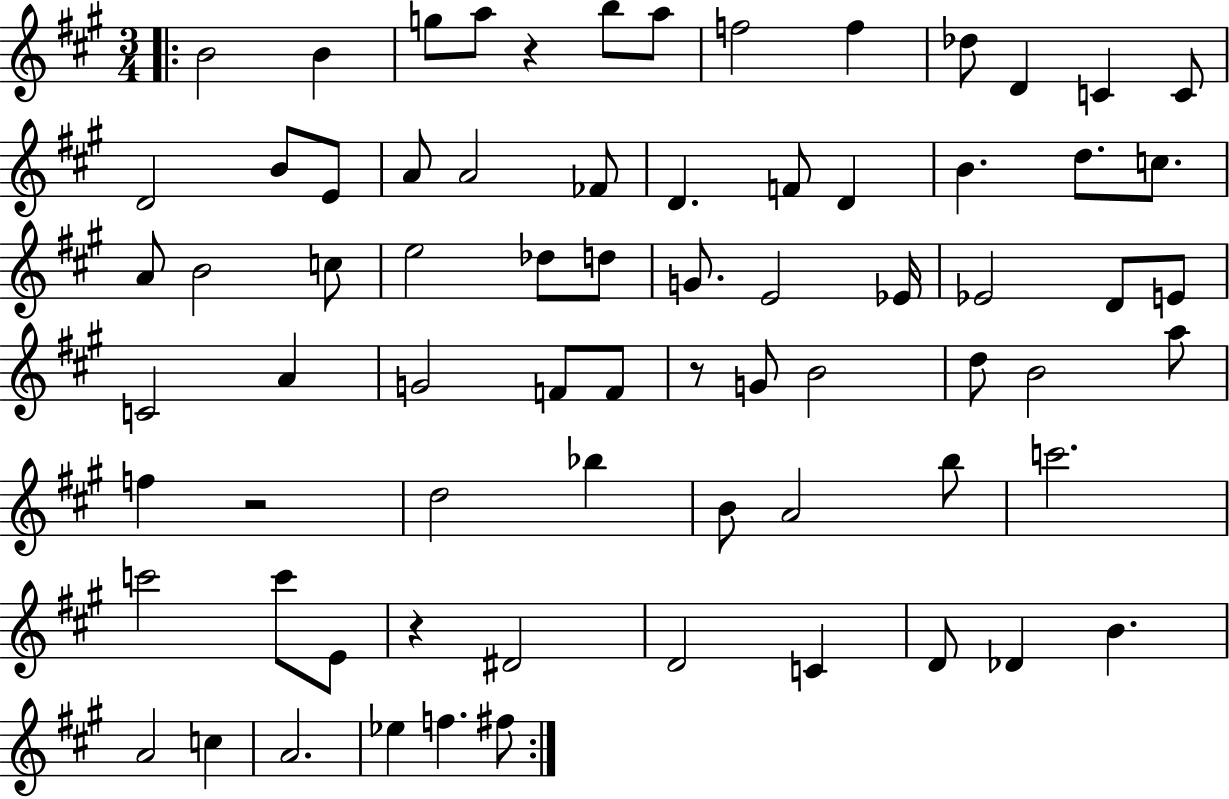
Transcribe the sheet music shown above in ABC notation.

X:1
T:
M:3/4
L:1/8
K:A
|: B4 B2 | =g a z2 b a | =f4 =f2 | _d =D2 =C2 =C |
D4 B E | A A4 _F | D3 =F D2 | B3 d3/2 =c3/2 |
A B4 =c | e4 _d =d | =G3/2 E4 _E/2 | _E4 D =E |
=C4 A2 | =G4 =F =F | z =G B4 | d B4 a |
=f2 z4 | d4 _b2 | B A4 b | =c'6 |
=c'4 =c' E | z2 ^D4 | D4 =C2 | D _D2 B3 |
A4 =c2 | A6 | _e2 =f3 ^f :|